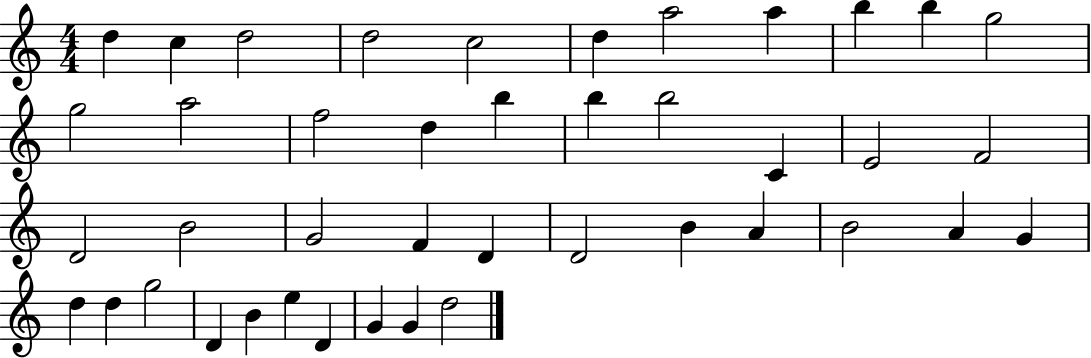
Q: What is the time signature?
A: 4/4